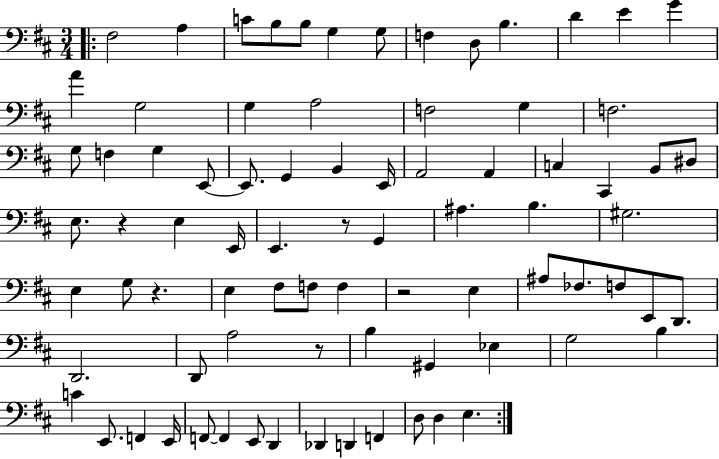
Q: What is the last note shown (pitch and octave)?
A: E3